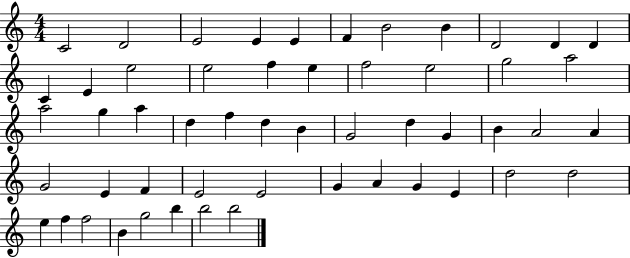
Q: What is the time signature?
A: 4/4